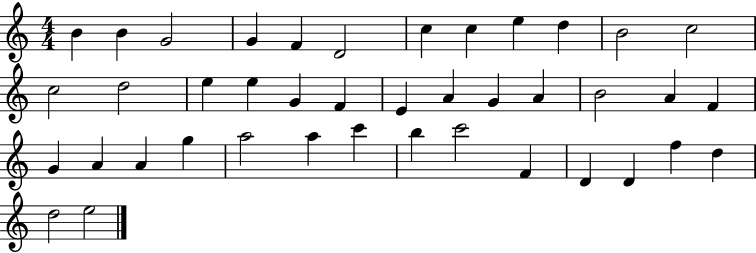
B4/q B4/q G4/h G4/q F4/q D4/h C5/q C5/q E5/q D5/q B4/h C5/h C5/h D5/h E5/q E5/q G4/q F4/q E4/q A4/q G4/q A4/q B4/h A4/q F4/q G4/q A4/q A4/q G5/q A5/h A5/q C6/q B5/q C6/h F4/q D4/q D4/q F5/q D5/q D5/h E5/h